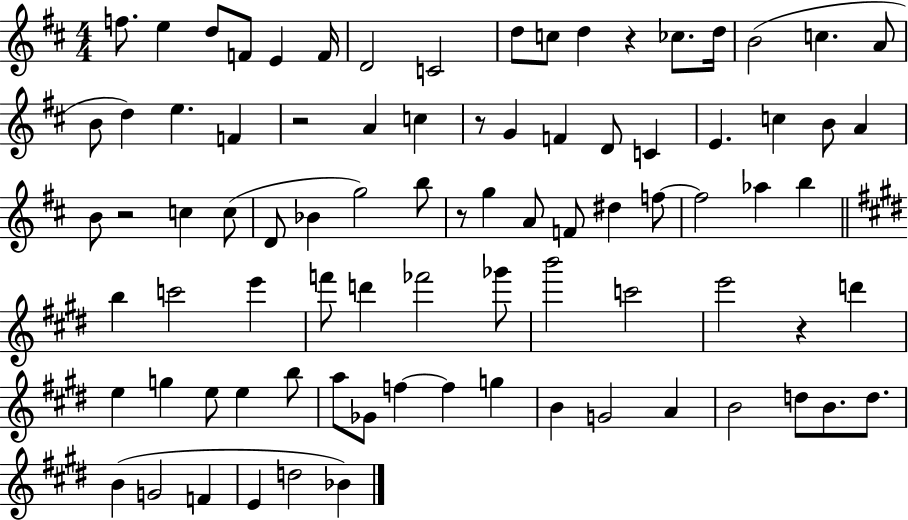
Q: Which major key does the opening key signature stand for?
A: D major